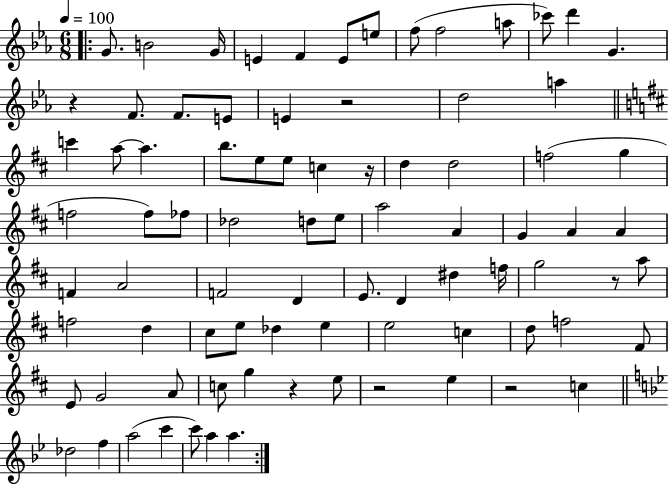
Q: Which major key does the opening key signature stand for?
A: Eb major